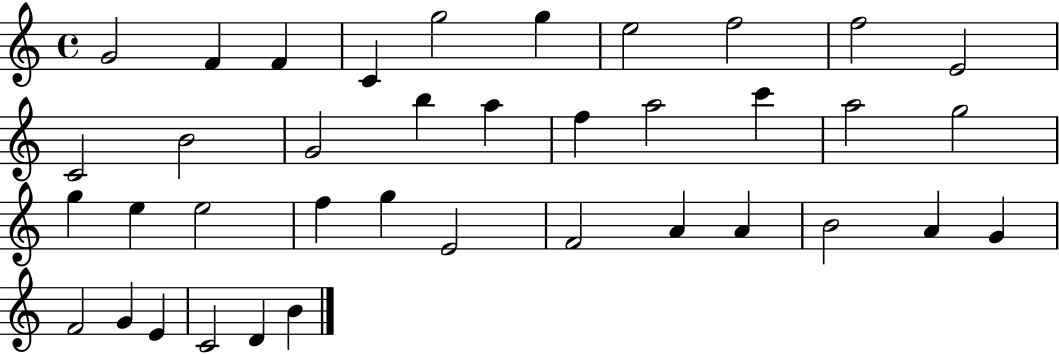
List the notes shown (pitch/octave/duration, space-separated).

G4/h F4/q F4/q C4/q G5/h G5/q E5/h F5/h F5/h E4/h C4/h B4/h G4/h B5/q A5/q F5/q A5/h C6/q A5/h G5/h G5/q E5/q E5/h F5/q G5/q E4/h F4/h A4/q A4/q B4/h A4/q G4/q F4/h G4/q E4/q C4/h D4/q B4/q